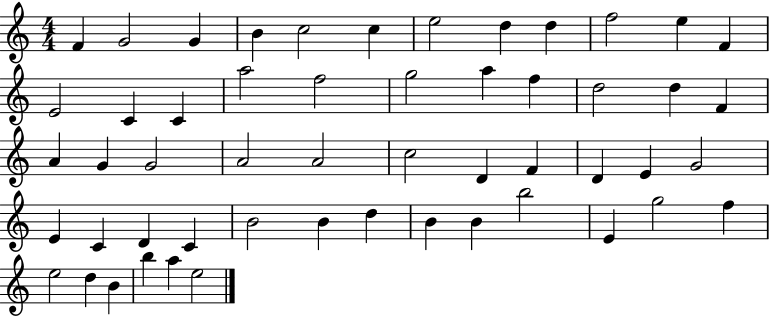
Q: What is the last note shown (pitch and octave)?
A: E5